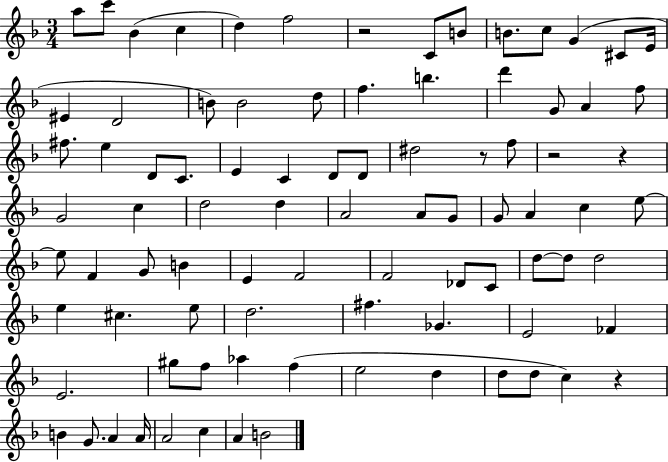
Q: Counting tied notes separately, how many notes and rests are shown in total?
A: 88